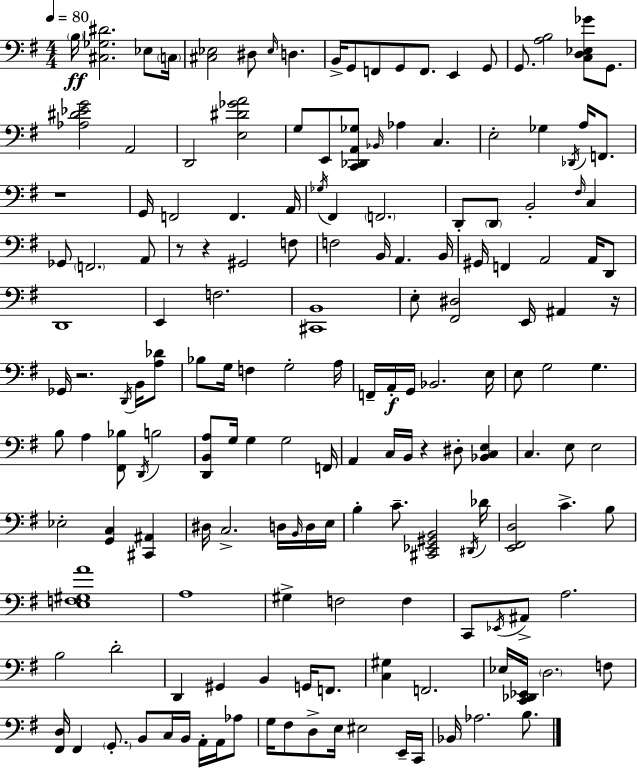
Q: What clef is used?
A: bass